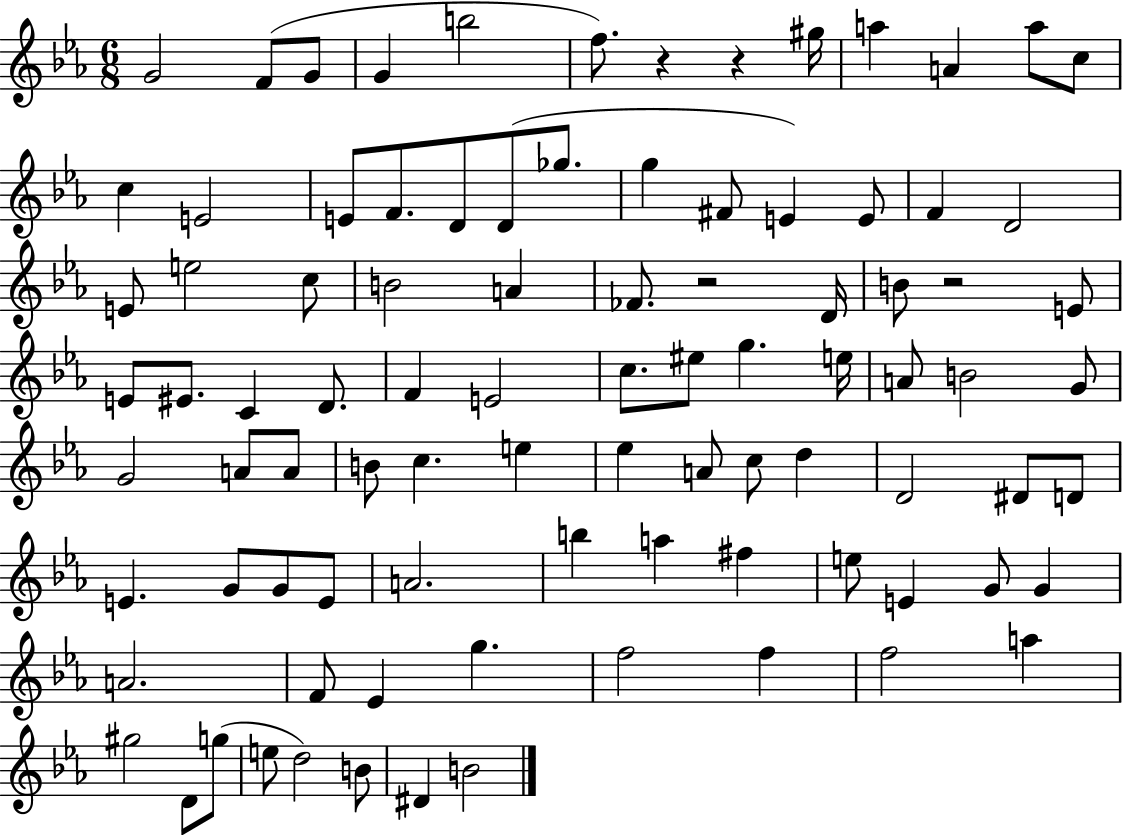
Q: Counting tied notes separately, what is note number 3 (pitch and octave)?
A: G4